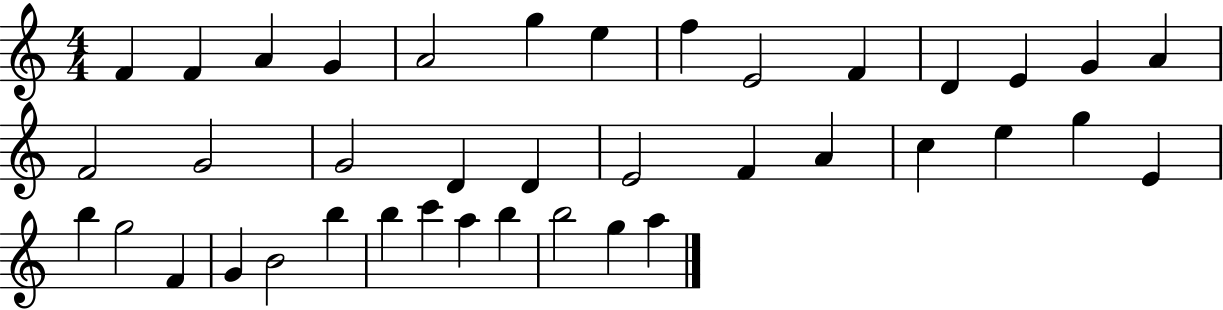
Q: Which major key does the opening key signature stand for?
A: C major